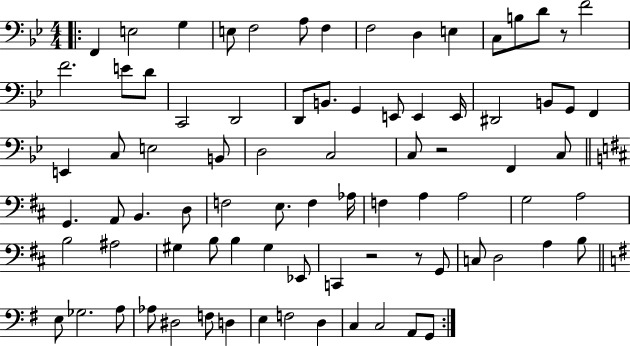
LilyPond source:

{
  \clef bass
  \numericTimeSignature
  \time 4/4
  \key bes \major
  \repeat volta 2 { \bar ".|:" f,4 e2 g4 | e8 f2 a8 f4 | f2 d4 e4 | c8 b8 d'8 r8 f'2 | \break f'2. e'8 d'8 | c,2 d,2 | d,8 b,8. g,4 e,8 e,4 e,16 | dis,2 b,8 g,8 f,4 | \break e,4 c8 e2 b,8 | d2 c2 | c8 r2 f,4 c8 | \bar "||" \break \key d \major g,4. a,8 b,4. d8 | f2 e8. f4 aes16 | f4 a4 a2 | g2 a2 | \break b2 ais2 | gis4 b8 b4 gis4 ees,8 | c,4 r2 r8 g,8 | c8 d2 a4 b8 | \break \bar "||" \break \key e \minor e8 ges2. a8 | aes8 dis2 f8 d4 | e4 f2 d4 | c4 c2 a,8 g,8 | \break }
}